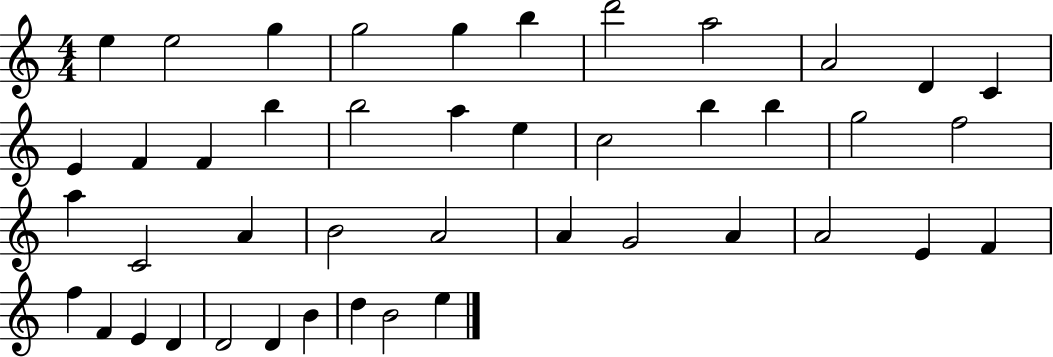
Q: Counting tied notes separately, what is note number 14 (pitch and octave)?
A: F4